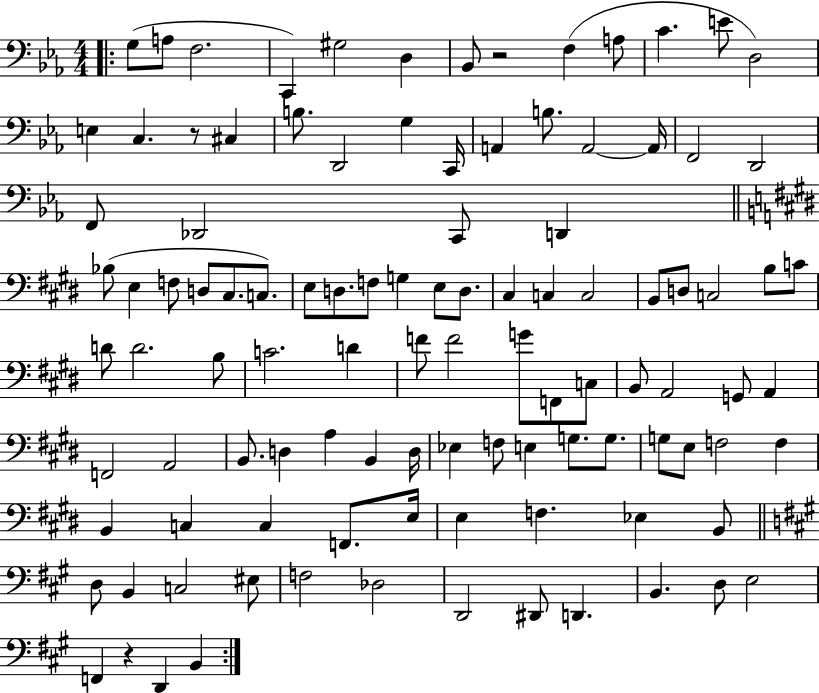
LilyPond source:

{
  \clef bass
  \numericTimeSignature
  \time 4/4
  \key ees \major
  \repeat volta 2 { \bar ".|:" g8( a8 f2. | c,4) gis2 d4 | bes,8 r2 f4( a8 | c'4. e'8 d2) | \break e4 c4. r8 cis4 | b8. d,2 g4 c,16 | a,4 b8. a,2~ a,16 | f,2 d,2 | \break f,8 des,2 c,8 d,4 | \bar "||" \break \key e \major bes8( e4 f8 d8 cis8. c8.) | e8 d8. f8 g4 e8 d8. | cis4 c4 c2 | b,8 d8 c2 b8 c'8 | \break d'8 d'2. b8 | c'2. d'4 | f'8 f'2 g'8 f,8 c8 | b,8 a,2 g,8 a,4 | \break f,2 a,2 | b,8. d4 a4 b,4 d16 | ees4 f8 e4 g8. g8. | g8 e8 f2 f4 | \break b,4 c4 c4 f,8. e16 | e4 f4. ees4 b,8 | \bar "||" \break \key a \major d8 b,4 c2 eis8 | f2 des2 | d,2 dis,8 d,4. | b,4. d8 e2 | \break f,4 r4 d,4 b,4 | }
}